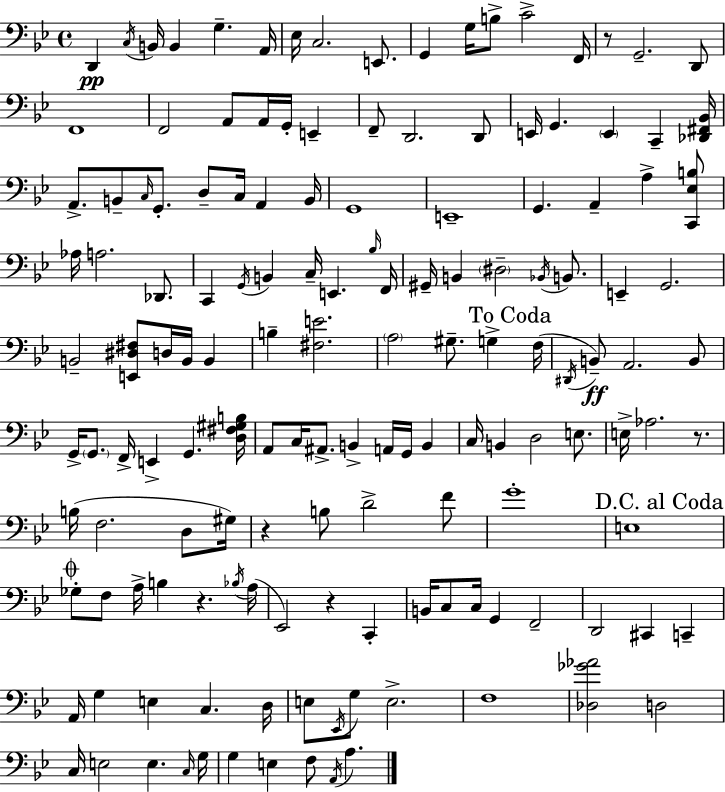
{
  \clef bass
  \time 4/4
  \defaultTimeSignature
  \key g \minor
  d,4\pp \acciaccatura { c16 } b,16 b,4 g4.-- a,16 | ees16 c2. e,8. | g,4 g16 b8-> c'2-> f,16 | r8 g,2.-- d,8 | \break f,1 | f,2 a,8 a,16 g,16-. e,4-- | f,8-- d,2. d,8 | e,16 g,4. \parenthesize e,4 c,4-- <des, fis, bes,>16 | \break a,8.-> b,8-- \grace { c16 } g,8.-. d8-- c16 a,4 b,16 | g,1 | e,1-- | g,4. a,4-- a4-> <c, ees b>8 | \break aes16 a2. des,8. | c,4 \acciaccatura { g,16 } b,4 c16-- e,4. \grace { bes16 } f,16 | gis,16-- b,4 \parenthesize dis2-- \acciaccatura { bes,16 } b,8. | e,4-- g,2. | \break b,2-- <e, dis fis>8 d16 b,16 b,4 | b4-- <fis e'>2. | \parenthesize a2 gis8.-- g4-> f16( | \once \override Score.RehearsalMark.break-visibility = #begin-of-line-invisible \once \override Score.RehearsalMark.self-alignment-X = #RIGHT \mark "To Coda" \acciaccatura { dis,16 }\ff b,8--) a,2. b,8 | \break g,16-> \parenthesize g,8. f,16-> e,4-> g,4. <d fis gis b>16 | a,8 c16 ais,8.-> b,4-> a,16 g,16 b,4 | c16 b,4 d2 e8. | e16-> aes2. r8. | \break b16( f2. d8 gis16) | r4 b8 d'2-> f'8 | g'1-. | e1 | \break \once \override Score.RehearsalMark.break-visibility = #begin-of-line-invisible \once \override Score.RehearsalMark.self-alignment-X = #RIGHT \mark "D.C. al Coda" <>^\markup { \musicglyph "scripts.coda" } ges8-. f8 a16-> b4 r4. \acciaccatura { bes16 }( a16 | ees,2) r4 c,4-. | b,16 c8 c16 g,4 f,2-- | d,2 cis,4 c,4-- | \break a,16 g4 e4 c4. d16 | e8 \acciaccatura { ees,16 } g8 e2.-> | f1 | <des ges' aes'>2 d2 | \break c16 e2 e4. \grace { c16 } g16 | g4 e4 f8 \acciaccatura { a,16 } a4. | \bar "|."
}